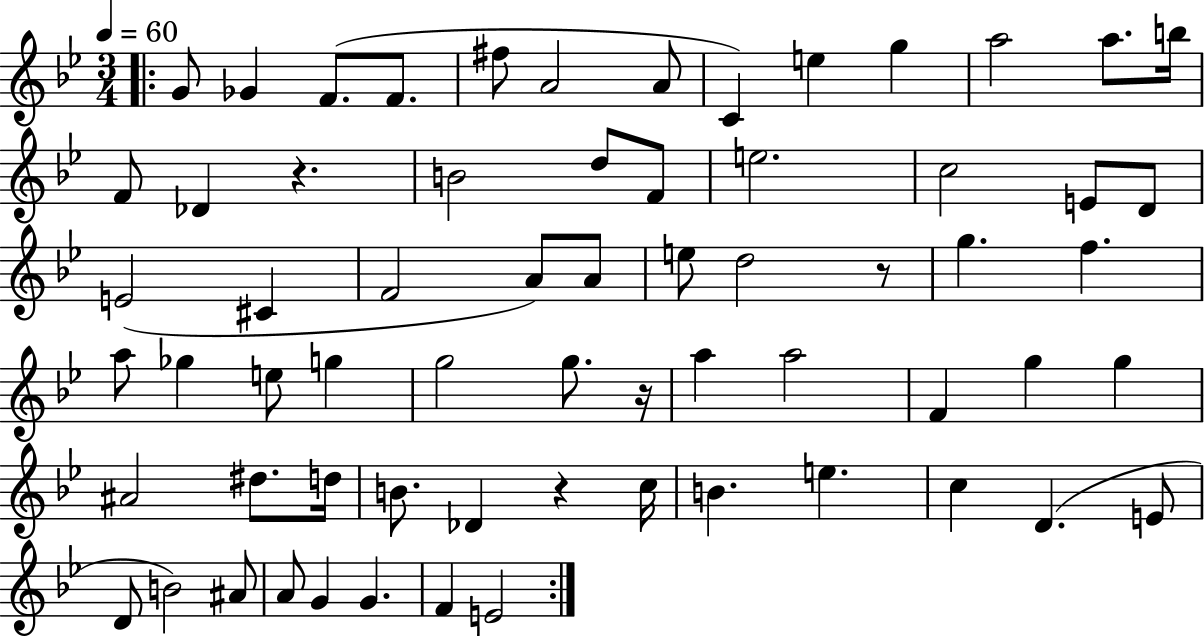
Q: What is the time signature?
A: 3/4